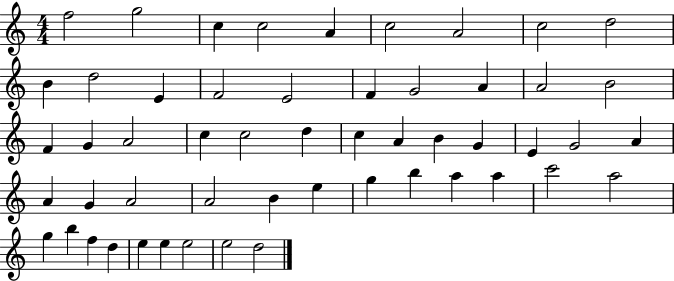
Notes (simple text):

F5/h G5/h C5/q C5/h A4/q C5/h A4/h C5/h D5/h B4/q D5/h E4/q F4/h E4/h F4/q G4/h A4/q A4/h B4/h F4/q G4/q A4/h C5/q C5/h D5/q C5/q A4/q B4/q G4/q E4/q G4/h A4/q A4/q G4/q A4/h A4/h B4/q E5/q G5/q B5/q A5/q A5/q C6/h A5/h G5/q B5/q F5/q D5/q E5/q E5/q E5/h E5/h D5/h